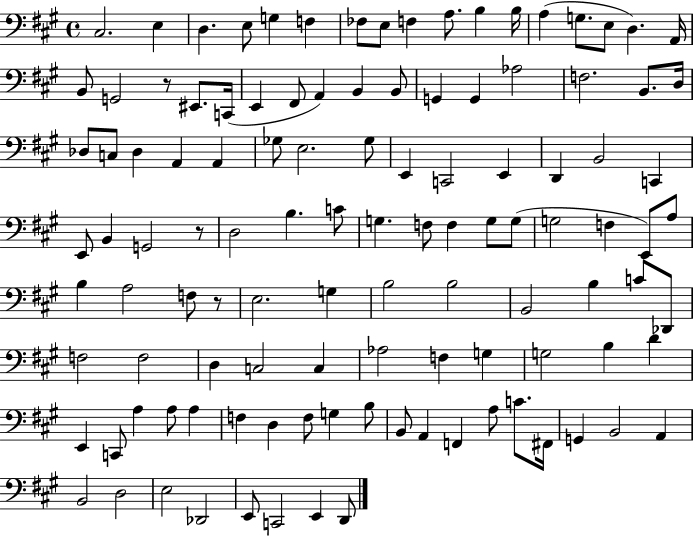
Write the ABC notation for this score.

X:1
T:
M:C
L:1/8
K:A clef=bass
C,6 E,2 | D,3 E, =G,2 =F,2 | _F, E, =F,2 A,3/2 B,2 B,/2 | (A,2 =G,3/2 E, D,3) A,,/2 |
B,, =G,,4 z ^E,,3/2 (=C,,/2 | E,,2 F,, A,,2) B,,2 B,, | =G,,2 =G,,2 _A,4 | =F,6 B,,3/2 D,/2 |
_D, =C, _D,2 A,,2 A,,2 | _G, E,6 _G, | E,,2 =C,,4 E,,2 | D,,2 B,,4 =C,,2 |
E,, B,,2 =G,,4 z | D,4 B,3 =C | =G,3 =F, =F,2 =G, (=G, | =G,4 =F,2 E,,) A, |
B,2 A,4 =F, z | E,6 =G,2 | B,4 B,4 | B,,4 B,2 =C _D,, |
=F,4 =F,4 | D,2 =C,4 =C,2 | _A,4 =F,2 =G,2 | =G,4 B,2 D2 |
E,,2 =C,, A,2 A, A,2 | =F,2 D,2 =F, =G,2 B, | B,, A,,2 =F,,2 A, =C3/2 ^F,,/2 | =G,,2 B,,4 A,,2 |
B,,4 D,4 | E,4 _D,,4 | E,, =C,,4 E,,2 D,, |]